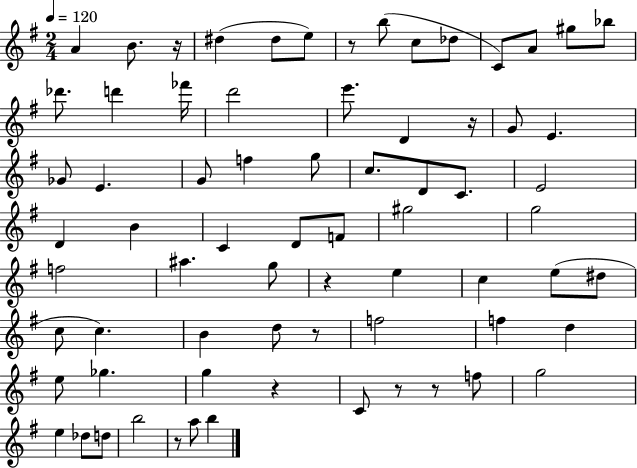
{
  \clef treble
  \numericTimeSignature
  \time 2/4
  \key g \major
  \tempo 4 = 120
  a'4 b'8. r16 | dis''4( dis''8 e''8) | r8 b''8( c''8 des''8 | c'8) a'8 gis''8 bes''8 | \break des'''8. d'''4 fes'''16 | d'''2 | e'''8. d'4 r16 | g'8 e'4. | \break ges'8 e'4. | g'8 f''4 g''8 | c''8. d'8 c'8. | e'2 | \break d'4 b'4 | c'4 d'8 f'8 | gis''2 | g''2 | \break f''2 | ais''4. g''8 | r4 e''4 | c''4 e''8( dis''8 | \break c''8 c''4.) | b'4 d''8 r8 | f''2 | f''4 d''4 | \break e''8 ges''4. | g''4 r4 | c'8 r8 r8 f''8 | g''2 | \break e''4 des''8 d''8 | b''2 | r8 a''8 b''4 | \bar "|."
}